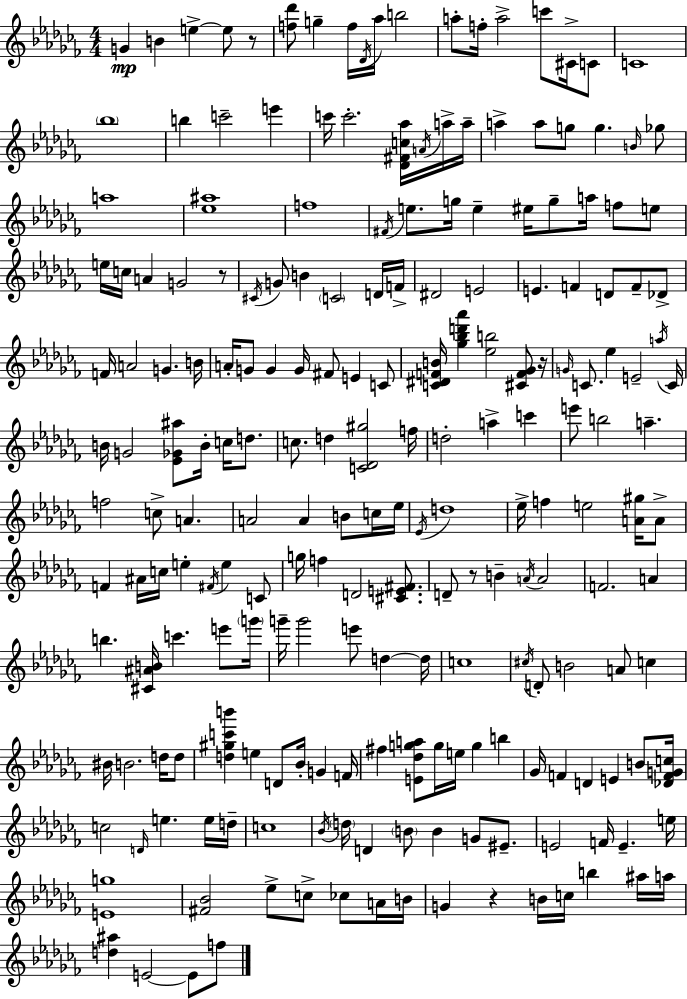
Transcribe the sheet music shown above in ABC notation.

X:1
T:
M:4/4
L:1/8
K:Abm
!mp!=G2 =B2 !accent!=e2- =e z | [=fd'] !tenuto!=g2 =f/2 {/D/2} a/2 =b4 | .=a .=f/2 !accent!=a4 =c' !accent!^C/2 =C | =C8 |
b8 | =b2 !tenuto!=c'4 =e'2 | =c'/2 .=c'6 [D^F=ca]/2 {/=A/2} !accent!=a/2 !tenuto!=a/2 | !accent!=a2 =a =g =g3 {=B/2} _g |
=a8 | [e^a]8 | =f8 | {/^F/2} =e3/2 =g/2 !tenuto!=e2 ^e/2 !tenuto!=g =a/2 =f =e |
=e/2 =c/2 =A2 =G4 z | {/^C/2} =G =B2 =C4 =D/2 !accent!=F/2 | ^D4 =E4 | =E3 =F2 =D !tenuto!=F !accent!_D |
=F/2 =A4 =G3 =B/2 | .=A/2 =G =G2 =G/2 ^F =E2 =C | [=C^D=F=B]/2 [g_b=d'a']2 [e=b]4 [^C=FG] z/2 | {=G/2} =C3/2 e2 !tenuto!=E4 {/=a/2} =C/2 |
=B/2 =G4 [E_G^a] .=B/2 =c/2 =d3/2 | =c3/2 =d2 [=C_D^g]4 =f/2 | .=d4 !accent!=a2 =c'2 | =e' =b4 !tenuto!=a3 |
=f4 !accent!=c =A3 | =A4 =A2 =B =c/2 e/2 | {/E/2} =d8 | !accent!e/2 =f2 =e4 [=A^g]/2 !accent!=A |
=F2 ^A/2 =c/2 .=e2 {/^F/2} =e2 =C | =g/2 =f2 =D4 [^C=E^F]3/2 | !tenuto!=D z !tenuto!=B2 {/=A/2} =A4 | =F6 =A2 |
=b3 [^C^A=B]/2 =c'3 =e' =g'/2 | !tenuto!=g'/2 =g'4 =e' =d2- =d/2 | =c8 | {/^c/2} .=D =B4 =A =c2 |
^B/2 =B6 =d/2 =d | [=d^g=c'=b']2 =e2 =D ._B/2 =G2 =F/2 | ^f2 [=Ed=g=a] =g/2 =e/2 =g2 =b2 | G/2 =F2 =D2 =E2 =B [_D=F=G=c]/2 |
=c4 {=D/2} =e3 =e/2 !tenuto!=d/2 | =c8 | {/B/2} =d/2 =D2 =B =B2 =G !tenuto!^E3/2 | =E4 =F/2 !tenuto!=E3 =e/2 |
[=E=g]8 | [^FB]4 !accent!e !accent!=c _c =A/2 =B/2 | =G2 z2 =B/2 =c/2 =b2 ^a/2 =a/2 | [=d^a]2 =E4- =E =f |]